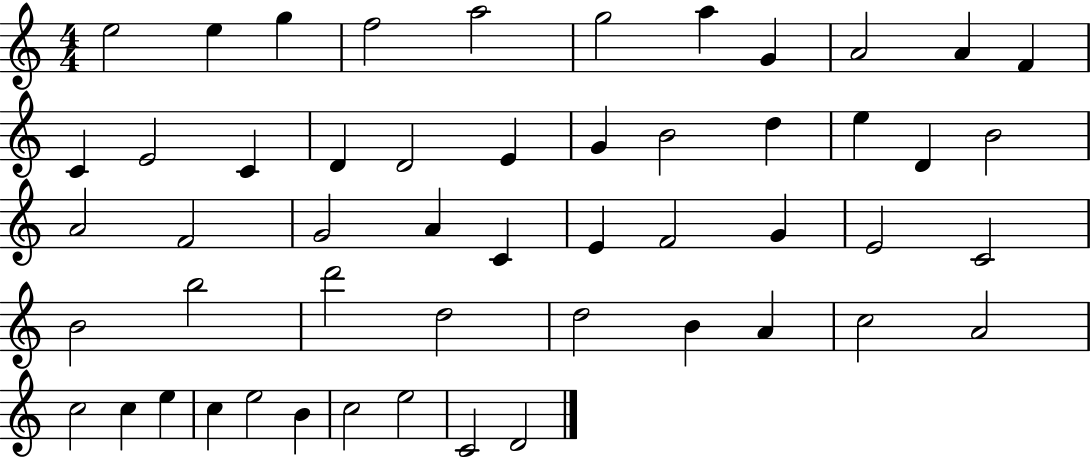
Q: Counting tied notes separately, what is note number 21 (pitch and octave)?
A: E5